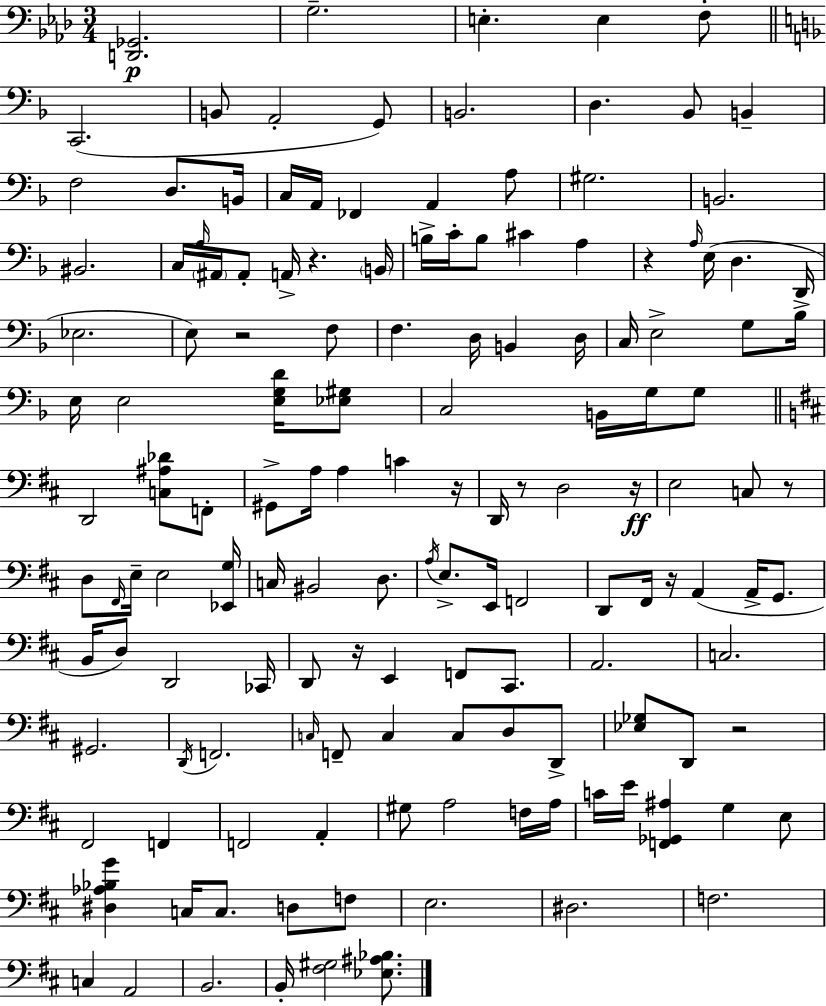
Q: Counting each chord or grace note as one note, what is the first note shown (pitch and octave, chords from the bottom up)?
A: [D2,Gb2]